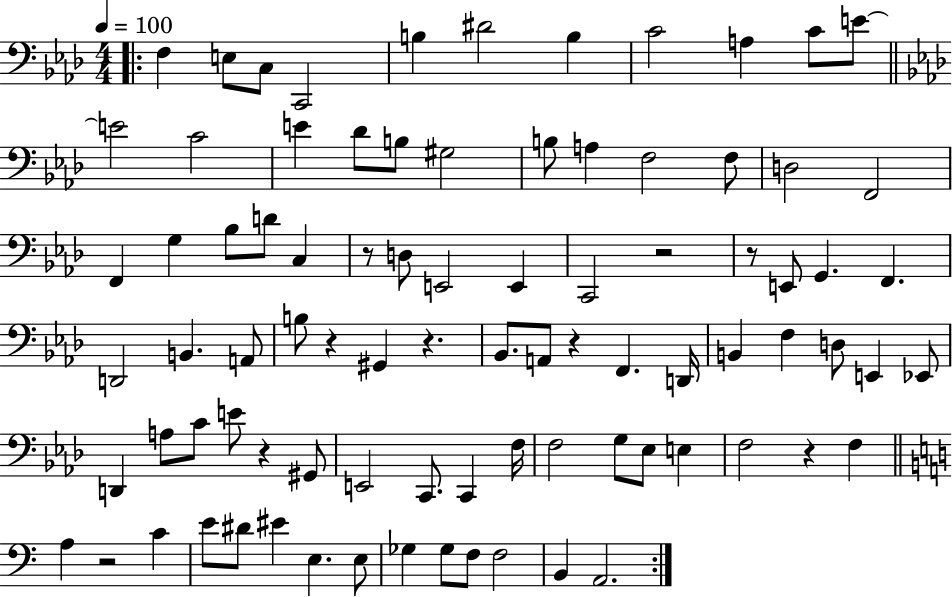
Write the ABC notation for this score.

X:1
T:
M:4/4
L:1/8
Q:1/4=100
K:Ab clef=bass
|: F,2 =E, C, C,,4 | =B,2 ^D4 =B,2 | C4 =A,2 C =E- ||
K:Ab clef=bass
=E4 C4 | =E2 D =B, ^G,4 | =B, =A,2 F,4 F, | =D,4 F,,4 |
F,,2 G,2 B, =D C,2 | z =D, =E,,4 =E,,2 | C,,4 z4 | z =E,, G,,3 F,,3 |
=D,,4 =B,,3 =A,, | =B, z2 ^G,,2 z3 | B,,3/2 =A,, z2 F,,3 =D,,/2 | =B,,2 F,2 =D, =E,,2 _E,, |
=D,,2 =A, C =E z2 ^G,, | =E,,4 C,,3/2 C,,2 F,/2 | F,4 G, E, =E,2 | F,4 z2 F,2 ||
K:C clef=bass
A,2 z4 C2 | E ^D ^E2 =E,3 =E, | _G,2 _G, F, F,4 | B,,2 A,,6 :|